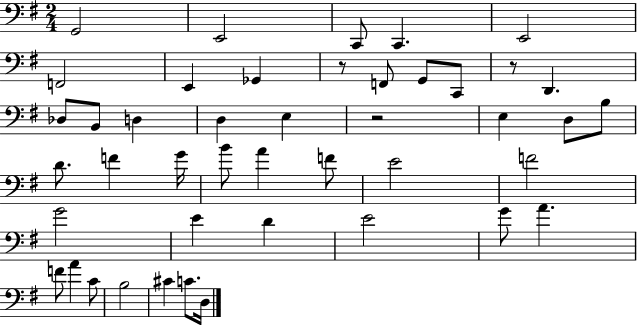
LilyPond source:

{
  \clef bass
  \numericTimeSignature
  \time 2/4
  \key g \major
  g,2 | e,2 | c,8 c,4. | e,2 | \break f,2 | e,4 ges,4 | r8 f,8 g,8 c,8 | r8 d,4. | \break des8 b,8 d4 | d4 e4 | r2 | e4 d8 b8 | \break d'8. f'4 g'16 | b'8 a'4 f'8 | e'2 | f'2 | \break g'2 | e'4 d'4 | e'2 | g'8 a'4. | \break f'8 a'4 c'8 | b2 | cis'4 c'8. d16 | \bar "|."
}